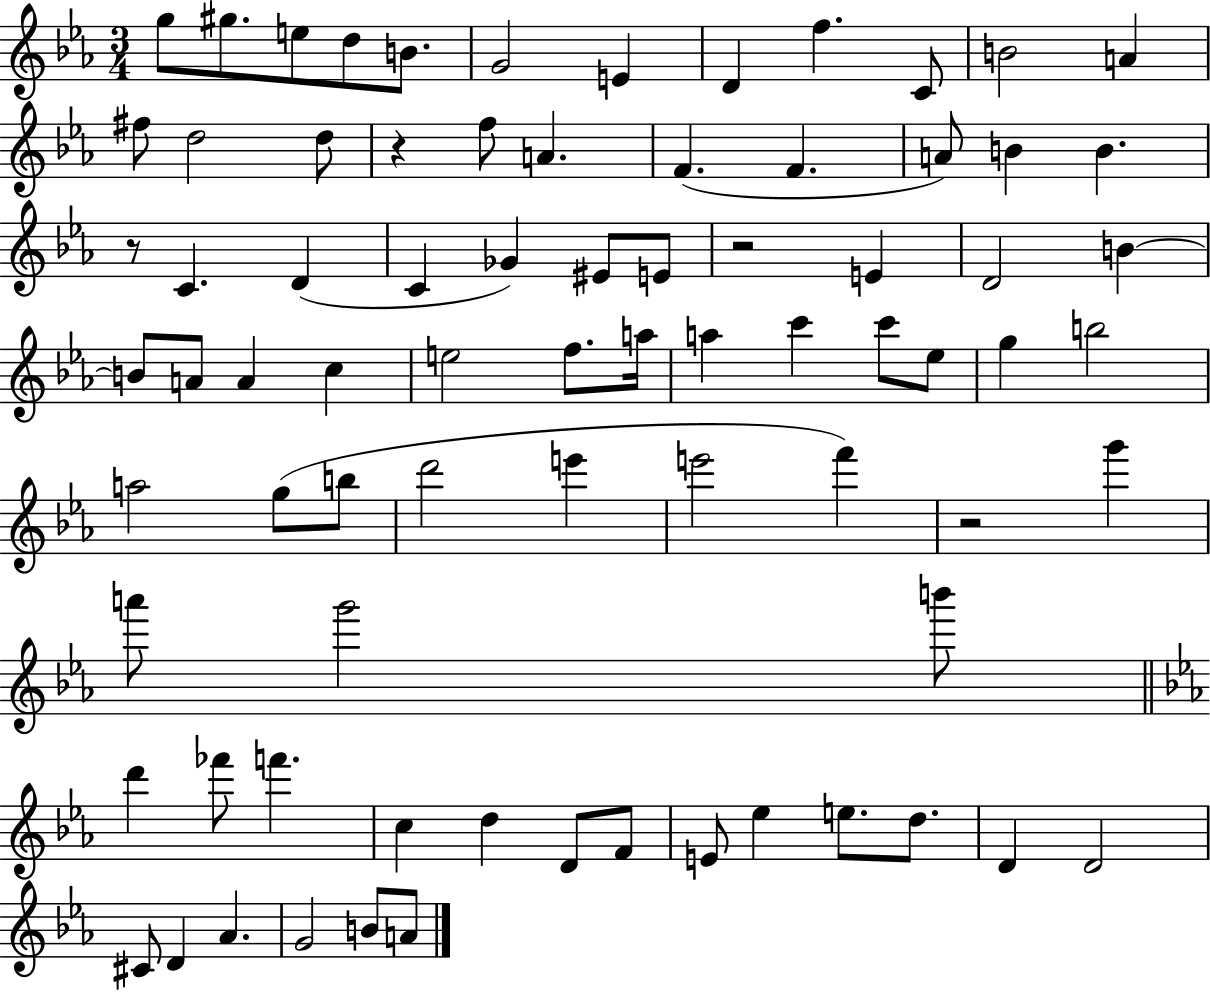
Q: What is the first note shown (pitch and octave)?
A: G5